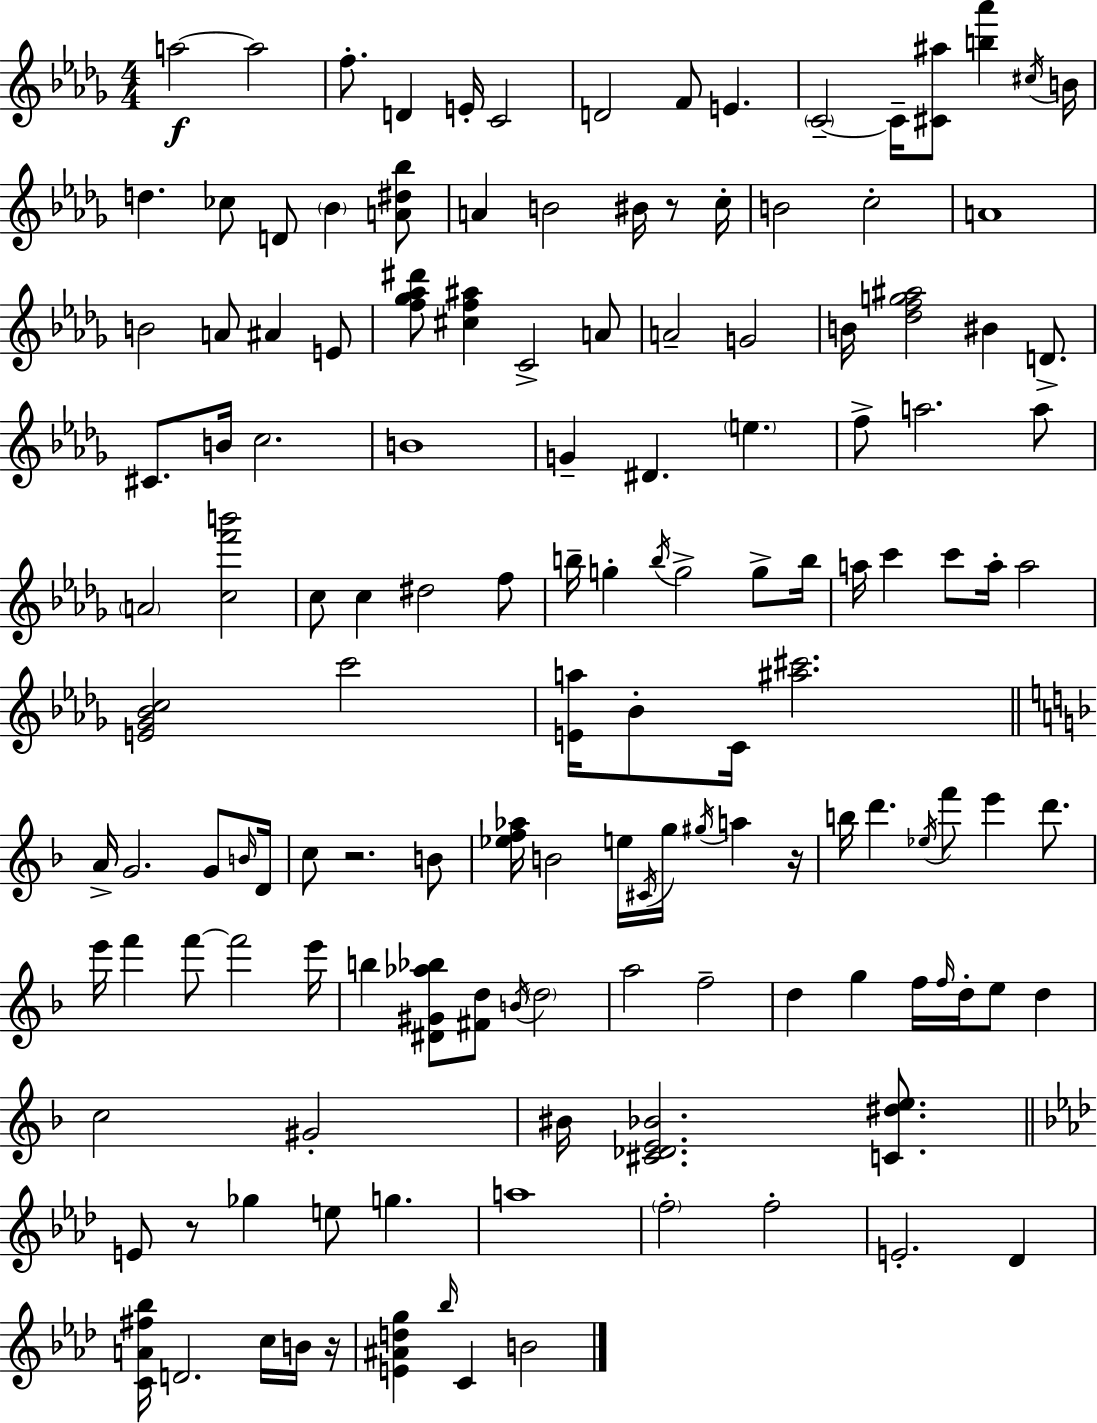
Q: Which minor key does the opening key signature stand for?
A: Bb minor